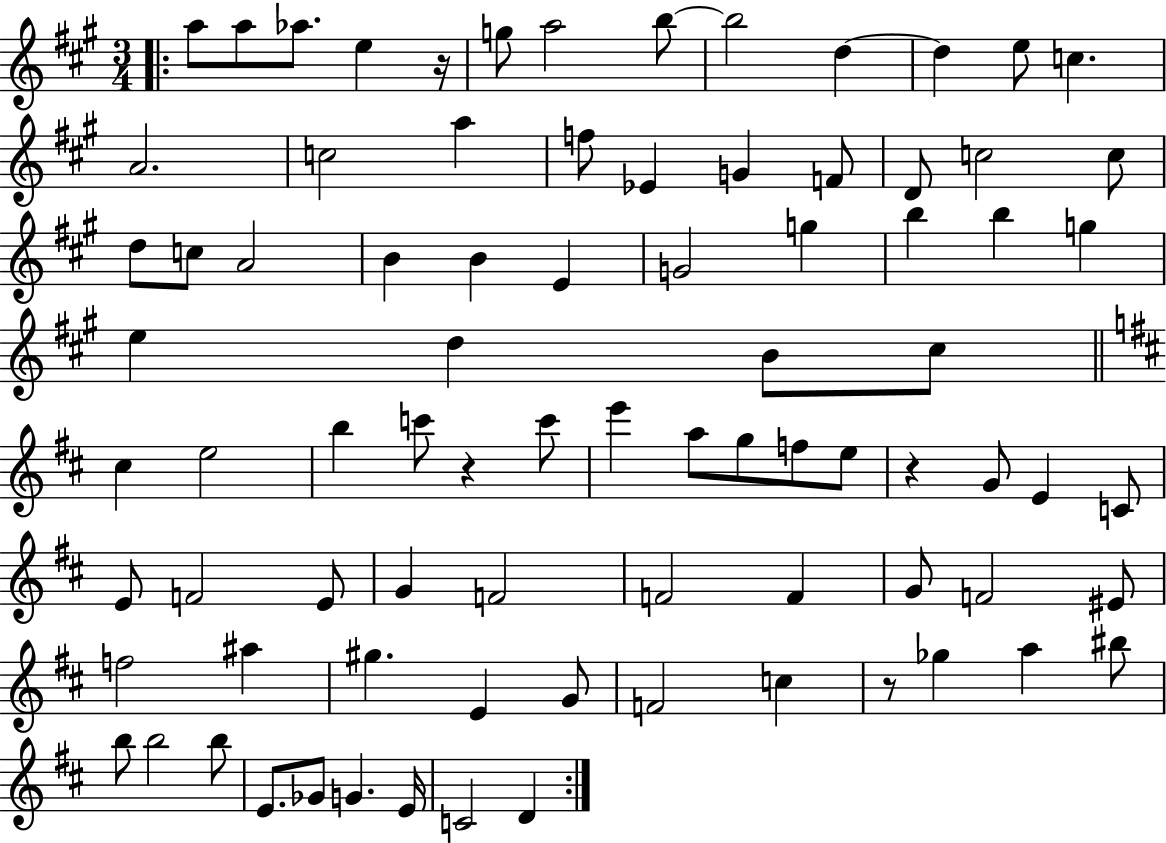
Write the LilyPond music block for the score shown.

{
  \clef treble
  \numericTimeSignature
  \time 3/4
  \key a \major
  \repeat volta 2 { \bar ".|:" a''8 a''8 aes''8. e''4 r16 | g''8 a''2 b''8~ | b''2 d''4~ | d''4 e''8 c''4. | \break a'2. | c''2 a''4 | f''8 ees'4 g'4 f'8 | d'8 c''2 c''8 | \break d''8 c''8 a'2 | b'4 b'4 e'4 | g'2 g''4 | b''4 b''4 g''4 | \break e''4 d''4 b'8 cis''8 | \bar "||" \break \key b \minor cis''4 e''2 | b''4 c'''8 r4 c'''8 | e'''4 a''8 g''8 f''8 e''8 | r4 g'8 e'4 c'8 | \break e'8 f'2 e'8 | g'4 f'2 | f'2 f'4 | g'8 f'2 eis'8 | \break f''2 ais''4 | gis''4. e'4 g'8 | f'2 c''4 | r8 ges''4 a''4 bis''8 | \break b''8 b''2 b''8 | e'8. ges'8 g'4. e'16 | c'2 d'4 | }
}